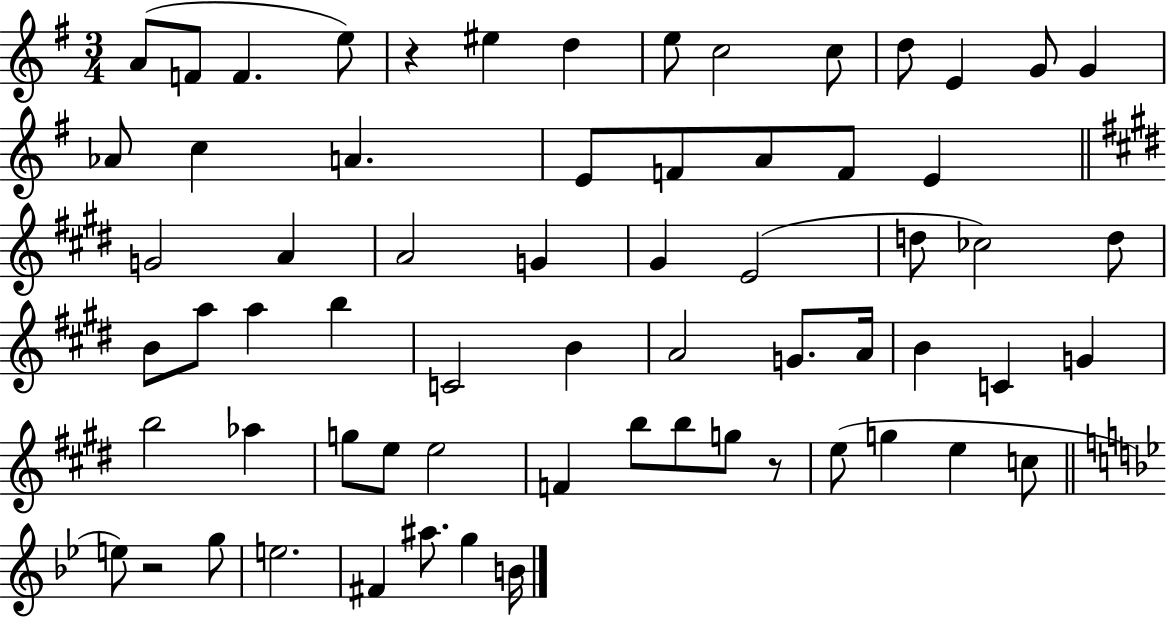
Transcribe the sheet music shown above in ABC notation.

X:1
T:
M:3/4
L:1/8
K:G
(A =F =F3 e) | z2 ^e2 d2 | e c4 c | d E2 G G2 |
_A c2 =A3 | E =F A =F E2 ||
K:E
=G4 A2 | A4 =G2 | G2 (E4 | =d _c4) =d |
B a a2 b2 | =C4 B2 | A4 =G3/2 A/2 | B2 =C2 =G2 |
b4 _a2 | =g e e4 | =F2 b b =g z | (e =g2 e2 =c ||
K:Gm
=e) z4 g | =e6 | ^F2 ^a3/2 g2 =B/2 |]